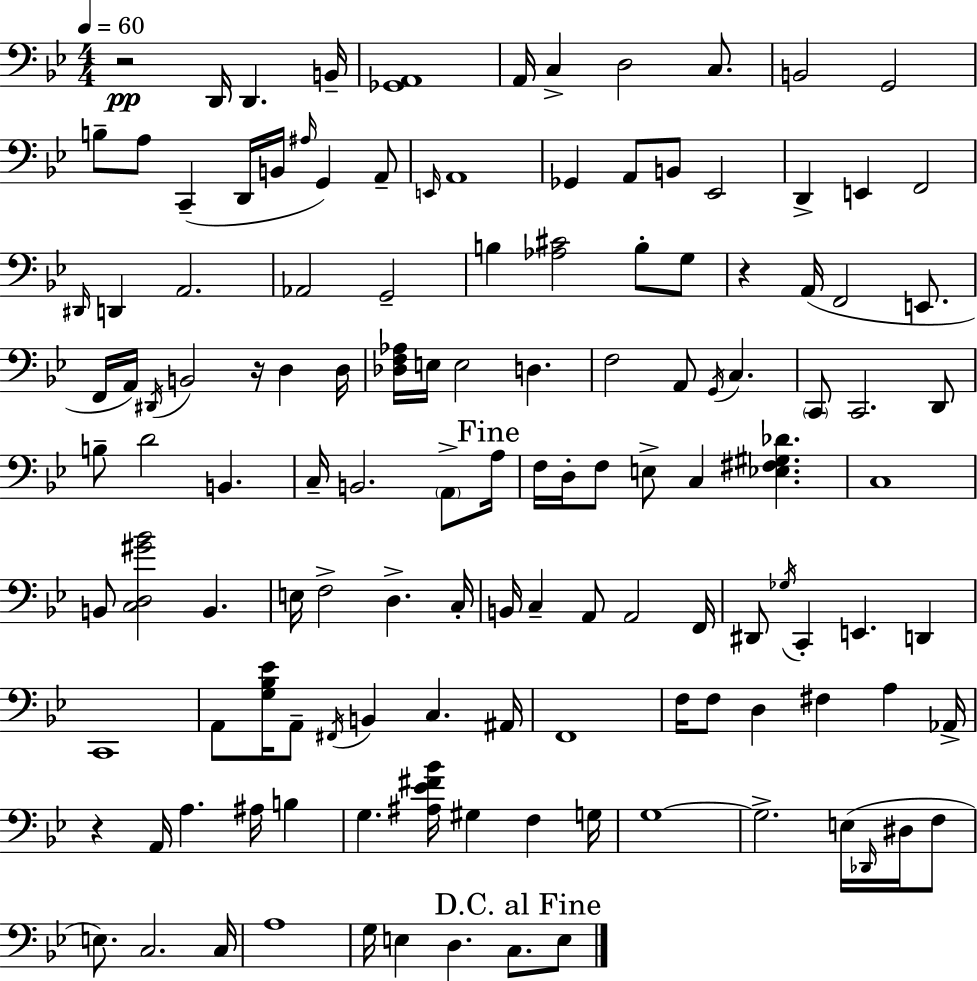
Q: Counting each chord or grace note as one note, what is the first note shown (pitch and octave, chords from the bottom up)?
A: D2